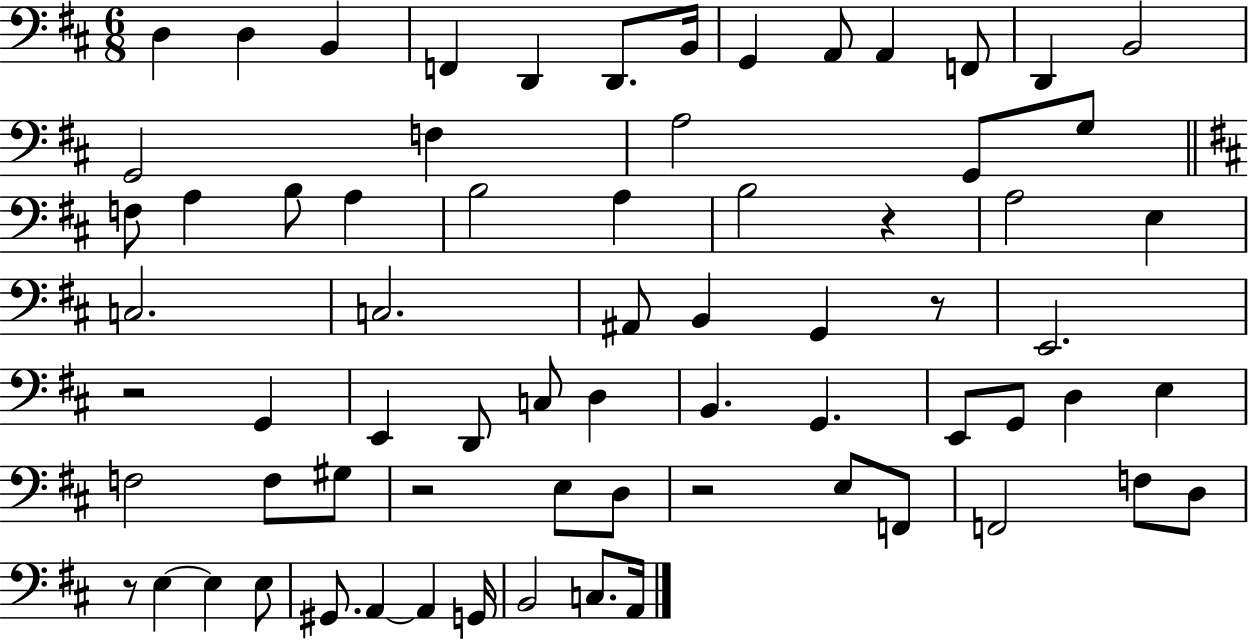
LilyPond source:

{
  \clef bass
  \numericTimeSignature
  \time 6/8
  \key d \major
  d4 d4 b,4 | f,4 d,4 d,8. b,16 | g,4 a,8 a,4 f,8 | d,4 b,2 | \break g,2 f4 | a2 g,8 g8 | \bar "||" \break \key d \major f8 a4 b8 a4 | b2 a4 | b2 r4 | a2 e4 | \break c2. | c2. | ais,8 b,4 g,4 r8 | e,2. | \break r2 g,4 | e,4 d,8 c8 d4 | b,4. g,4. | e,8 g,8 d4 e4 | \break f2 f8 gis8 | r2 e8 d8 | r2 e8 f,8 | f,2 f8 d8 | \break r8 e4~ e4 e8 | gis,8. a,4~ a,4 g,16 | b,2 c8. a,16 | \bar "|."
}